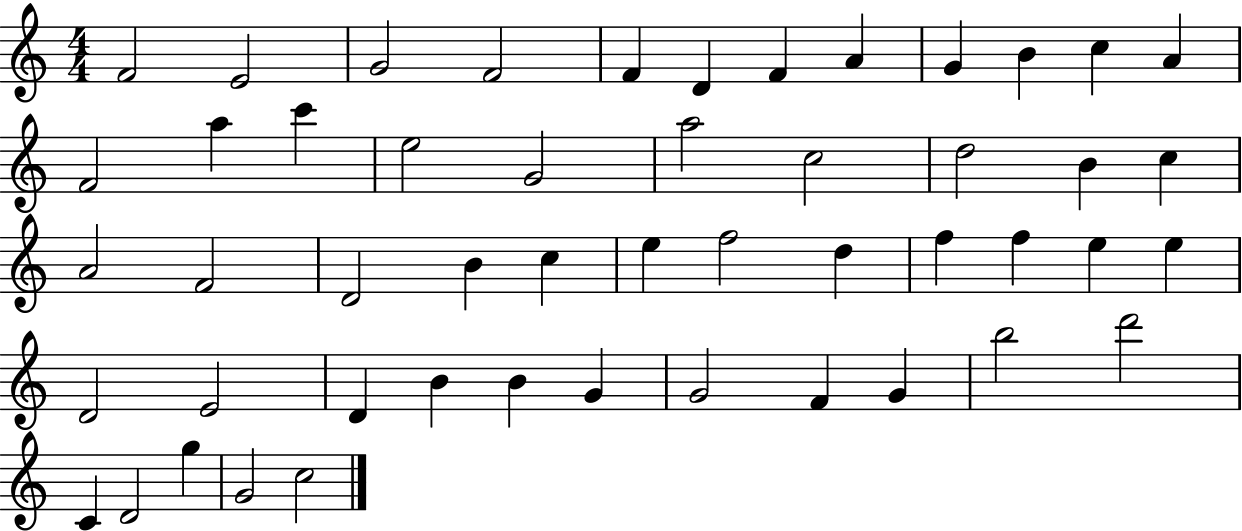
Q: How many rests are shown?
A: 0